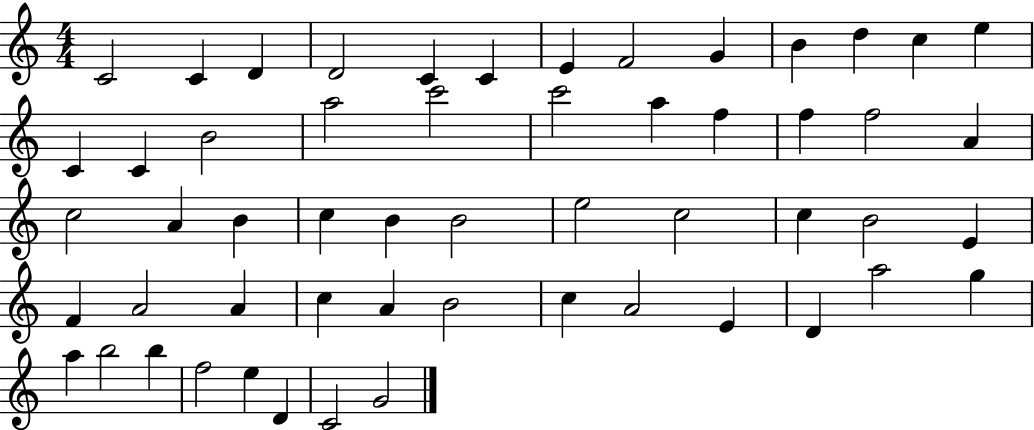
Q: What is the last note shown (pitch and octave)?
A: G4